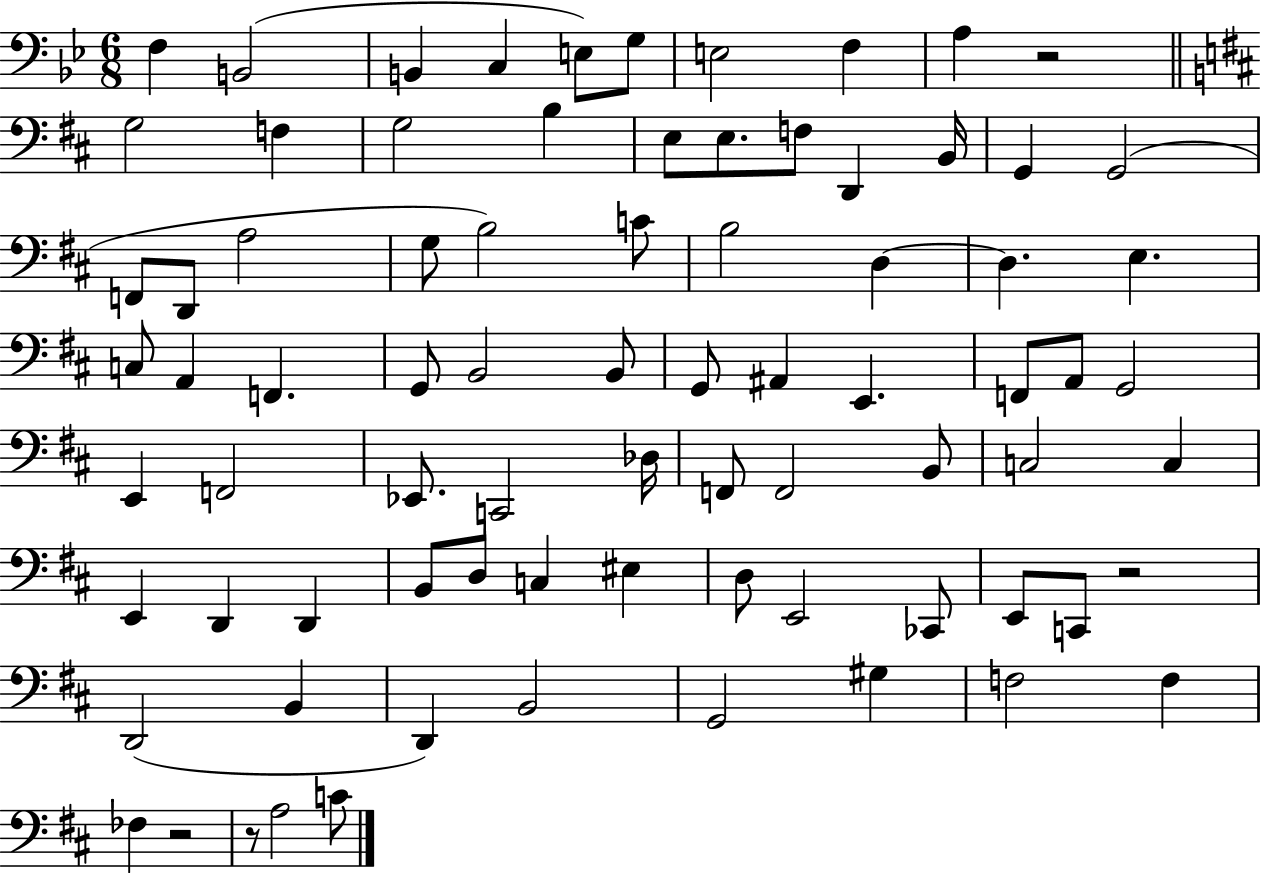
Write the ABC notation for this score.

X:1
T:
M:6/8
L:1/8
K:Bb clef=bass
F,2 (=B,,4 | =B,,2 C,2 =E,) G, | =E,4 F,2 | A,2 z4 ||
K:D clef=bass
G,4 =F,2 | G,4 B,2 | E, E,3/2 =F, D,,2 B,,/2 | G,,2 (G,,4 |
=F,, D,, A,4 | G, B,4) =C | B,4 D,2- | D,3 E,3 |
=C, A,,2 =F,,3 | G,, B,,4 B,, | G,, ^A,,2 E,,3 | =F,, A,, G,,4 |
E,,2 =F,,4 | _E,,3/2 =C,,4 _D,/2 | =F,, =F,,4 B,, | =C,4 =C,2 |
E,,2 D,,2 D,,2 | B,, D, =C,2 ^E,2 | D, E,,4 _C,, | E,, =C,, z4 |
(D,,4 B,,2 | D,,2) B,,4 | G,,4 ^G,2 | =F,4 =F,2 |
_F,2 z4 | z A,4 =C |]